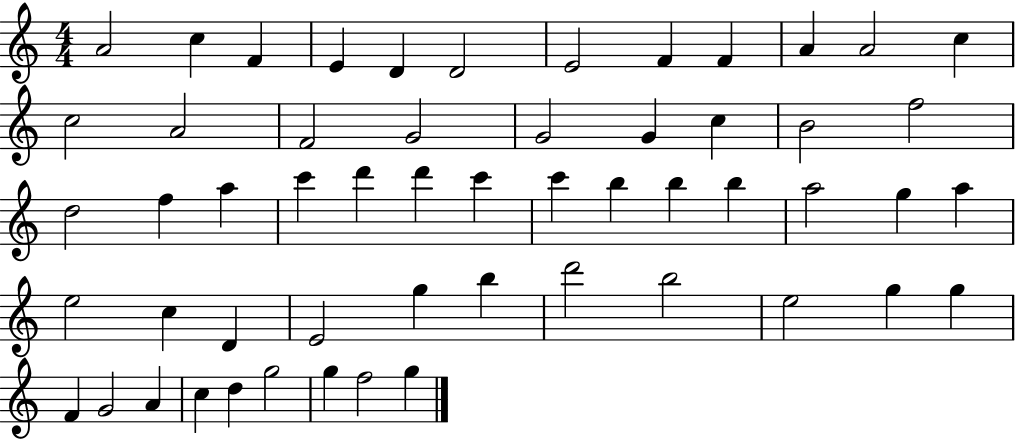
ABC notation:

X:1
T:
M:4/4
L:1/8
K:C
A4 c2 F2 | E2 D2 D4 | E4 F2 F2 | A2 A4 c2 |
c4 A4 | F4 G4 | G4 G2 c2 | B4 f4 |
d4 f2 a2 | c'2 d'2 d'2 c'2 | c'2 b2 b2 b2 | a4 g2 a2 |
e4 c2 D2 | E4 g2 b2 | d'4 b4 | e4 g2 g2 |
F2 G4 A2 | c2 d2 g4 | g2 f4 g2 |]